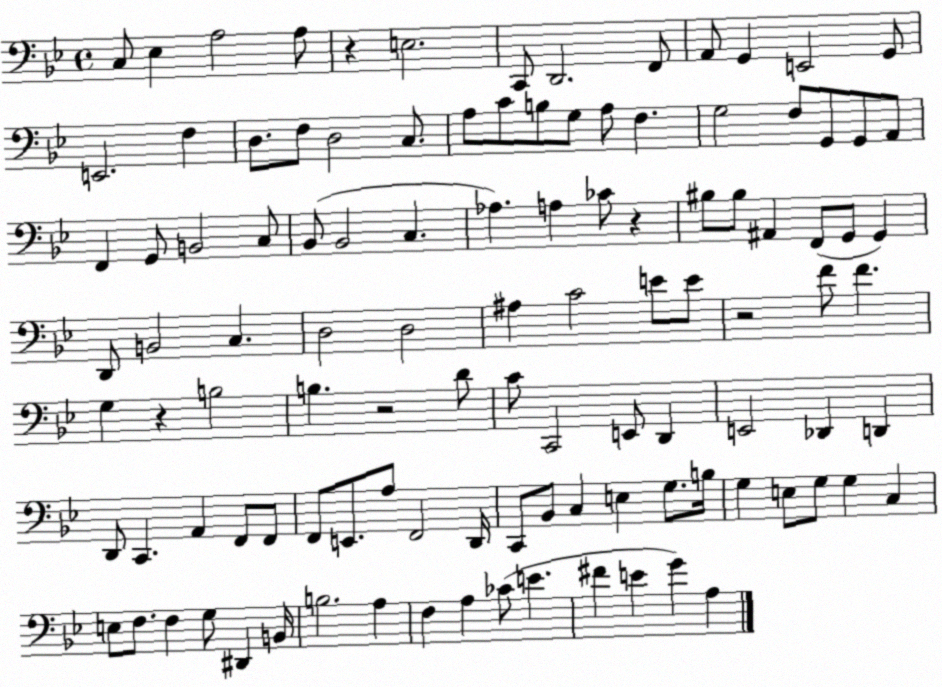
X:1
T:
M:C
L:1/8
K:Bb clef=bass
C, E,2 A,4 A, | z2 =E,6 | C,, D,,6 F,, | A,, G,,2 =E,,4 G,, |
=E,,6 F,2 | D,3/2 F, D,4 C,3/2 | A, C =B, G, A, F,3 | G,4 F, G,, G,, A,, |
F,,2 G,, =B,,4 C, | (B,, B,,4 C,3 | _A,3) =A,2 _C z2 | ^B, ^B, ^A,,2 (F,, G,, G,,2) |
D,, =B,,4 C,3 | D,4 D,4 | ^A,2 C4 =E =E | z4 F F3 |
G,2 z2 =B,4 | =B,3 z4 D | C C,,4 =E,, D,,2 | =E,,4 _D,,2 =D,,2 |
D,, C,,3 A,,2 F,, F,, | F,, =E,,3/2 A, F,,4 D,,/2 | C,, B,, C,2 =E,2 G,3/2 =B,/2 | G,2 =E, G, G,2 C,2 |
=E, F,3/2 F,2 G, ^D,,2 =B,,/2 | =B,6 A,2 | F,2 A,2 (_C =E3 | ^F2 =E2 G2) A,2 |]